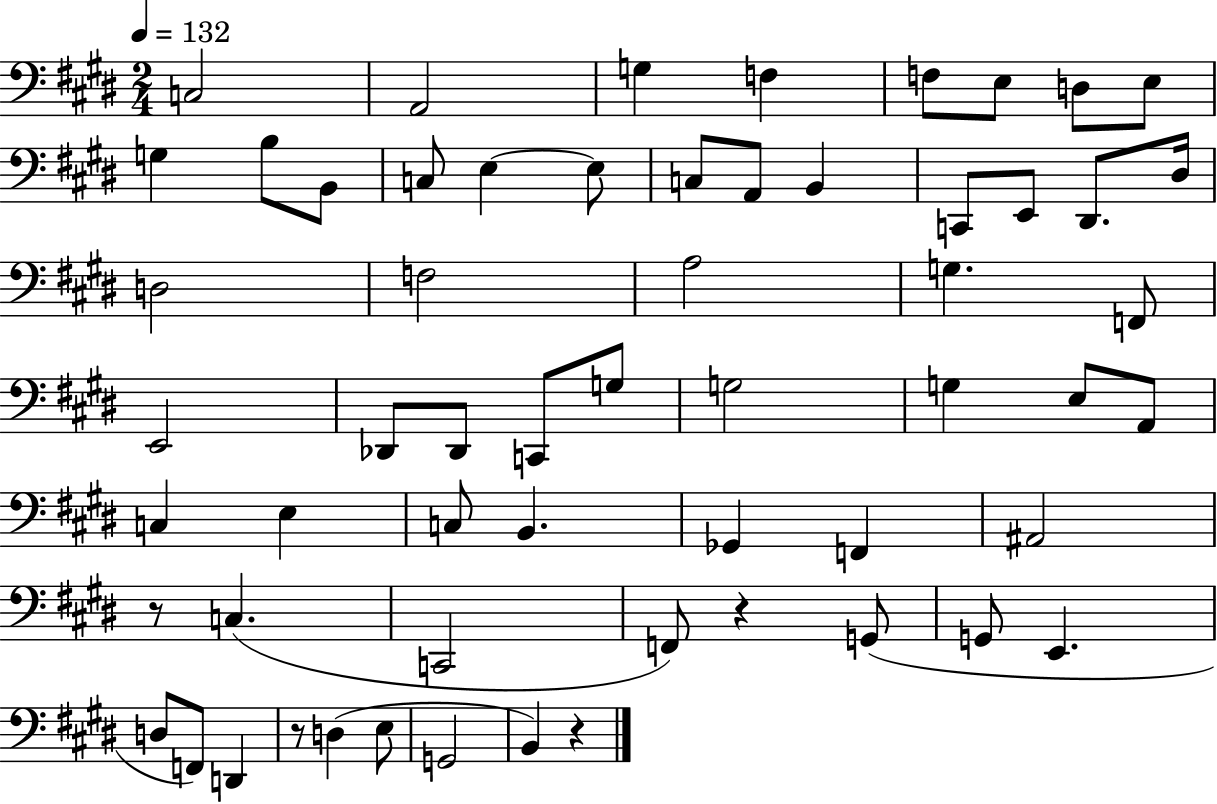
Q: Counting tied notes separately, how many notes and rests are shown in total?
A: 59